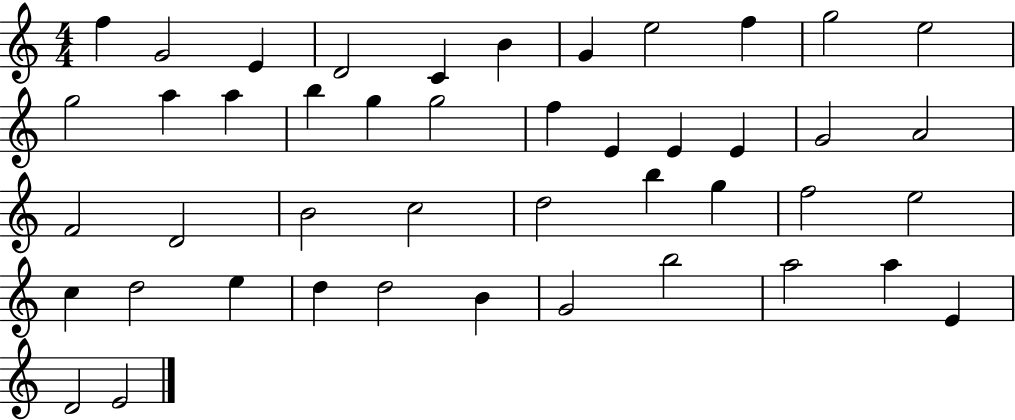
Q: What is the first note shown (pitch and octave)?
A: F5